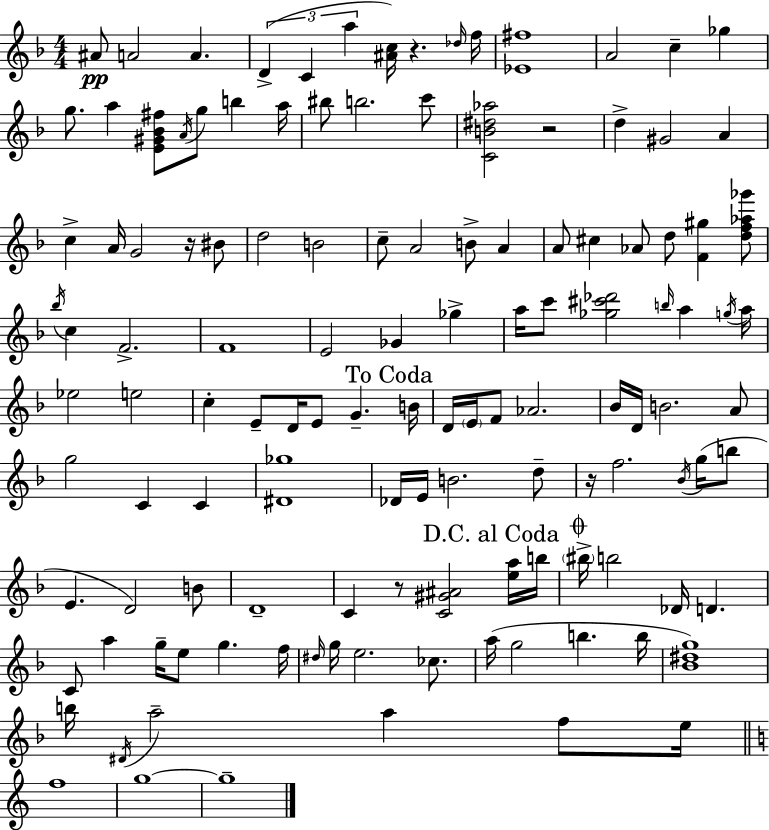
A#4/e A4/h A4/q. 3(D4/q C4/q A5/q) [A#4,C5]/s R/q. {Db5/s} F5/s [Eb4,F#5]/w A4/h C5/q Gb5/q G5/e. A5/q [E4,G#4,Bb4,F#5]/e {A4/s} G5/e B5/q A5/s B#5/e B5/h. C6/e [C4,B4,D#5,Ab5]/h R/h D5/q G#4/h A4/q C5/q A4/s G4/h R/s B#4/e D5/h B4/h C5/e A4/h B4/e A4/q A4/e C#5/q Ab4/e D5/e [F4,G#5]/q [D5,F5,Ab5,Gb6]/e {Bb5/s} C5/q F4/h. F4/w E4/h Gb4/q Gb5/q A5/s C6/e [Gb5,C#6,Db6]/h {B5/s} A5/q {G5/s} A5/s Eb5/h E5/h C5/q E4/e D4/s E4/e G4/q. B4/s D4/s E4/s F4/e Ab4/h. Bb4/s D4/s B4/h. A4/e G5/h C4/q C4/q [D#4,Gb5]/w Db4/s E4/s B4/h. D5/e R/s F5/h. {Bb4/s} G5/s B5/e E4/q. D4/h B4/e D4/w C4/q R/e [C4,G#4,A#4]/h [E5,A5]/s B5/s B#5/s B5/h Db4/s D4/q. C4/e A5/q G5/s E5/e G5/q. F5/s {D#5/s} G5/s E5/h. Cb5/e. A5/s G5/h B5/q. B5/s [Bb4,D#5,G5]/w B5/s {D#4/s} A5/h A5/q F5/e E5/s F5/w G5/w G5/w